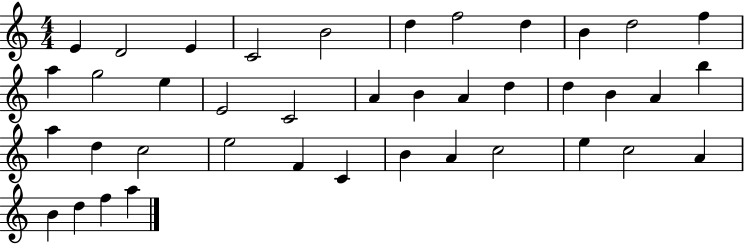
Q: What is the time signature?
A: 4/4